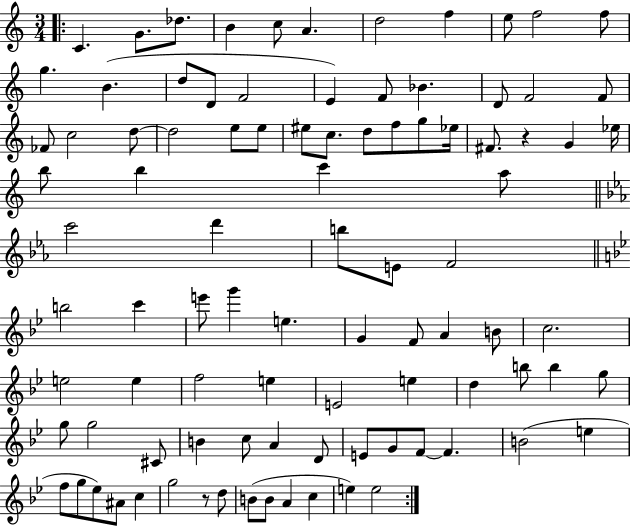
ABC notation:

X:1
T:
M:3/4
L:1/8
K:C
|: C3 G3/2 _d3/2 | B2 c A3 | d4 f2 | e f4 f |
g3 (B3 | d D F4 | E2) F _B3 | D F4 F |
_F c4 d- | d4 e e | ^e c3/2 d f g _e/2 | ^F3/2 z2 G2 _e/2 |
b b2 c'2 a ||
K:Eb
c'4 d'2 | =b =E F4 ||
K:Bb
=b4 c'2 | =e' g'2 =e3 | G2 F A2 =B | c6 |
=e4 =e2 | f4 =e2 | =E4 =e2 | d2 =b =b2 g |
g g4 ^C | =B2 c A2 D | =E G F- F3 | (=B4 =e2 |
f g e) ^A c2 | g4 z d | (=B =B A2 c2 | =e2) =e4 :|